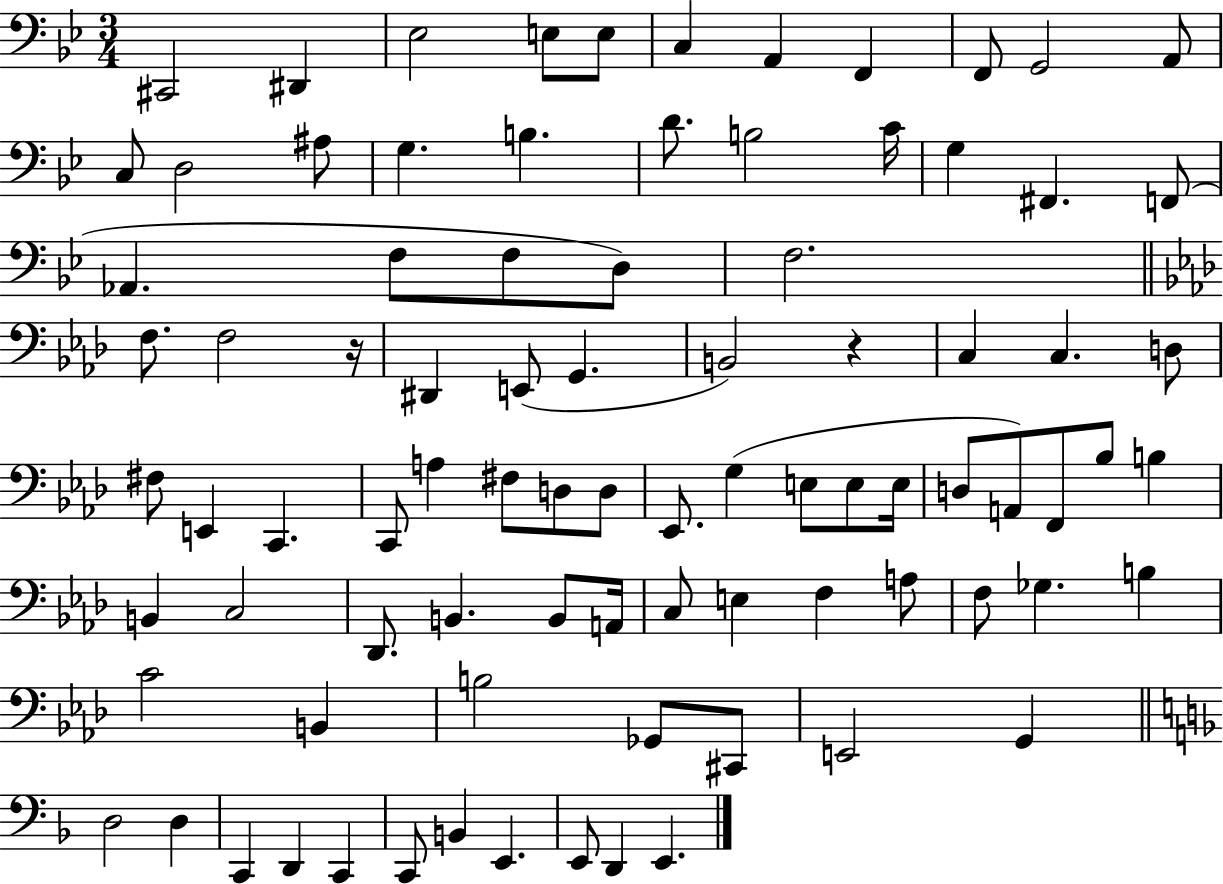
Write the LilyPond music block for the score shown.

{
  \clef bass
  \numericTimeSignature
  \time 3/4
  \key bes \major
  cis,2 dis,4 | ees2 e8 e8 | c4 a,4 f,4 | f,8 g,2 a,8 | \break c8 d2 ais8 | g4. b4. | d'8. b2 c'16 | g4 fis,4. f,8( | \break aes,4. f8 f8 d8) | f2. | \bar "||" \break \key aes \major f8. f2 r16 | dis,4 e,8( g,4. | b,2) r4 | c4 c4. d8 | \break fis8 e,4 c,4. | c,8 a4 fis8 d8 d8 | ees,8. g4( e8 e8 e16 | d8 a,8) f,8 bes8 b4 | \break b,4 c2 | des,8. b,4. b,8 a,16 | c8 e4 f4 a8 | f8 ges4. b4 | \break c'2 b,4 | b2 ges,8 cis,8 | e,2 g,4 | \bar "||" \break \key f \major d2 d4 | c,4 d,4 c,4 | c,8 b,4 e,4. | e,8 d,4 e,4. | \break \bar "|."
}